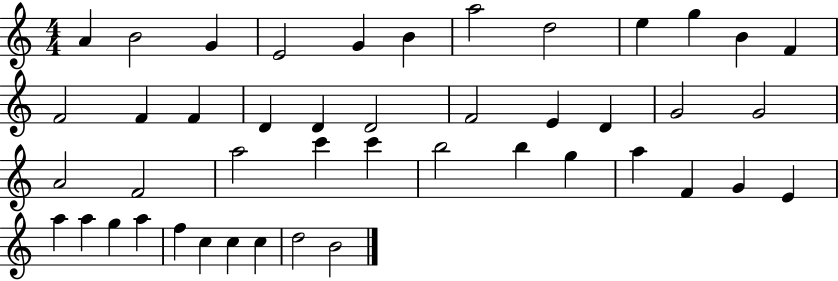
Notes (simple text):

A4/q B4/h G4/q E4/h G4/q B4/q A5/h D5/h E5/q G5/q B4/q F4/q F4/h F4/q F4/q D4/q D4/q D4/h F4/h E4/q D4/q G4/h G4/h A4/h F4/h A5/h C6/q C6/q B5/h B5/q G5/q A5/q F4/q G4/q E4/q A5/q A5/q G5/q A5/q F5/q C5/q C5/q C5/q D5/h B4/h